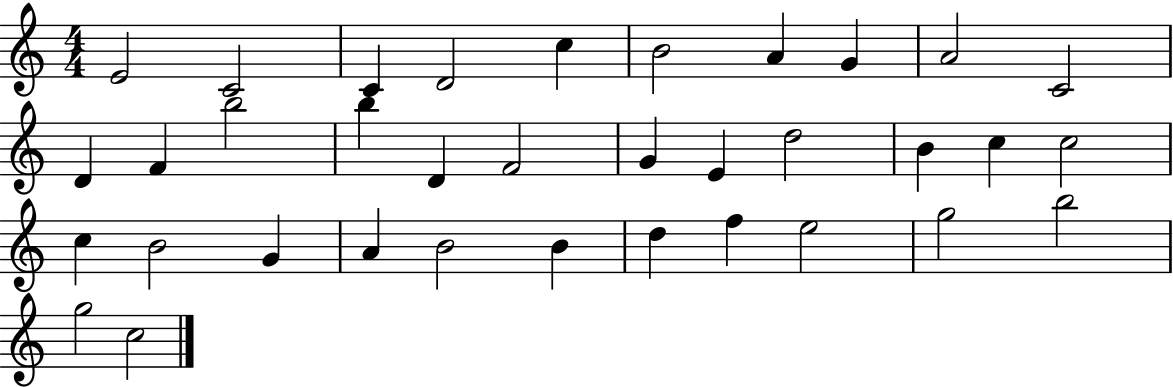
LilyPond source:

{
  \clef treble
  \numericTimeSignature
  \time 4/4
  \key c \major
  e'2 c'2 | c'4 d'2 c''4 | b'2 a'4 g'4 | a'2 c'2 | \break d'4 f'4 b''2 | b''4 d'4 f'2 | g'4 e'4 d''2 | b'4 c''4 c''2 | \break c''4 b'2 g'4 | a'4 b'2 b'4 | d''4 f''4 e''2 | g''2 b''2 | \break g''2 c''2 | \bar "|."
}